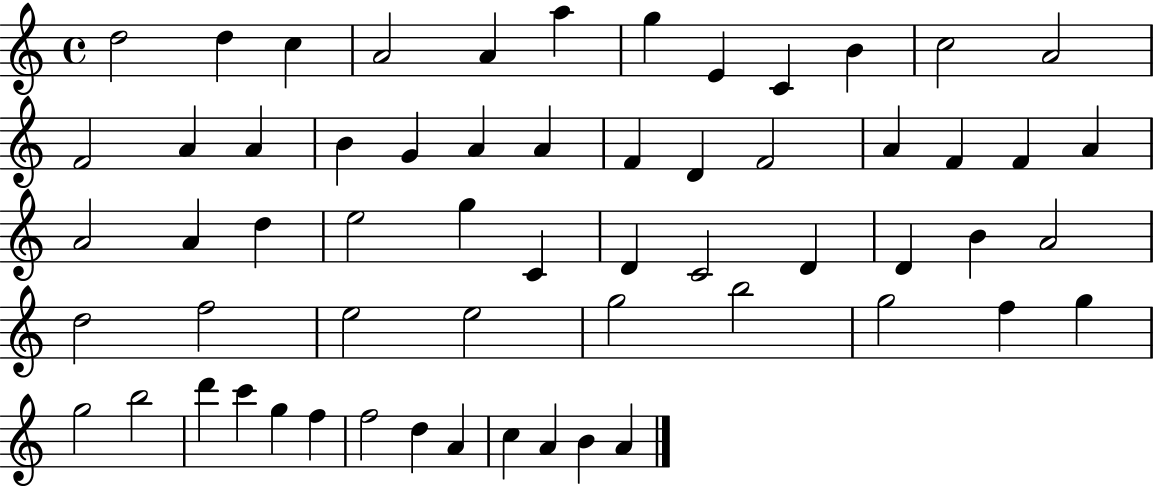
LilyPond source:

{
  \clef treble
  \time 4/4
  \defaultTimeSignature
  \key c \major
  d''2 d''4 c''4 | a'2 a'4 a''4 | g''4 e'4 c'4 b'4 | c''2 a'2 | \break f'2 a'4 a'4 | b'4 g'4 a'4 a'4 | f'4 d'4 f'2 | a'4 f'4 f'4 a'4 | \break a'2 a'4 d''4 | e''2 g''4 c'4 | d'4 c'2 d'4 | d'4 b'4 a'2 | \break d''2 f''2 | e''2 e''2 | g''2 b''2 | g''2 f''4 g''4 | \break g''2 b''2 | d'''4 c'''4 g''4 f''4 | f''2 d''4 a'4 | c''4 a'4 b'4 a'4 | \break \bar "|."
}